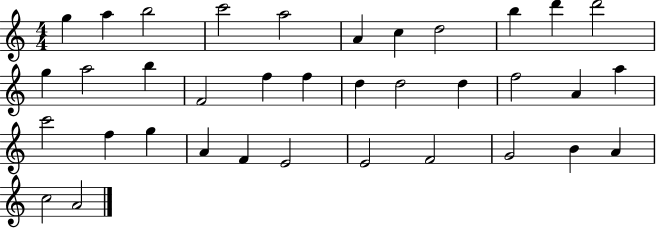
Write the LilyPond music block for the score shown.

{
  \clef treble
  \numericTimeSignature
  \time 4/4
  \key c \major
  g''4 a''4 b''2 | c'''2 a''2 | a'4 c''4 d''2 | b''4 d'''4 d'''2 | \break g''4 a''2 b''4 | f'2 f''4 f''4 | d''4 d''2 d''4 | f''2 a'4 a''4 | \break c'''2 f''4 g''4 | a'4 f'4 e'2 | e'2 f'2 | g'2 b'4 a'4 | \break c''2 a'2 | \bar "|."
}